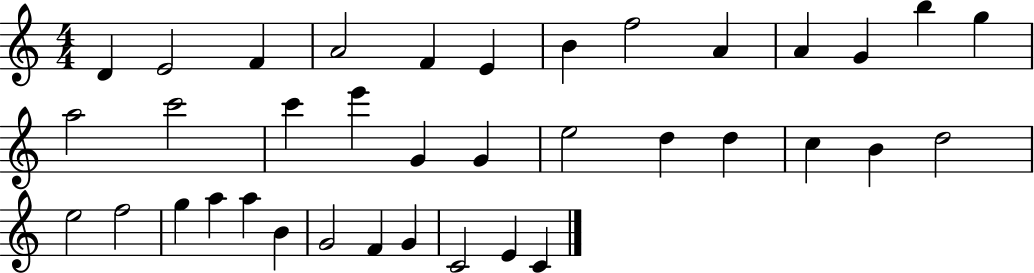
X:1
T:
M:4/4
L:1/8
K:C
D2 E4 F2 | A4 F2 E2 | B2 f4 A2 | A2 G2 b2 g2 |
a4 c'4 | c'2 e'2 G2 G2 | e4 d2 d2 | c2 B2 d4 |
e4 f4 | g2 a2 a2 B2 | G4 F2 G2 | C4 E2 C2 |]